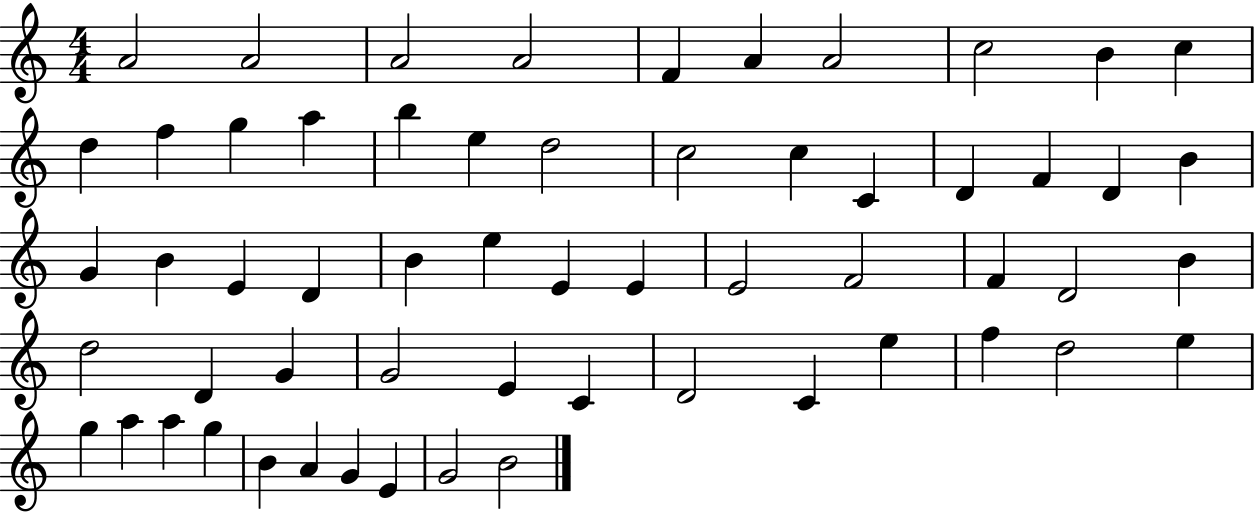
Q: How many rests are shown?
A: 0